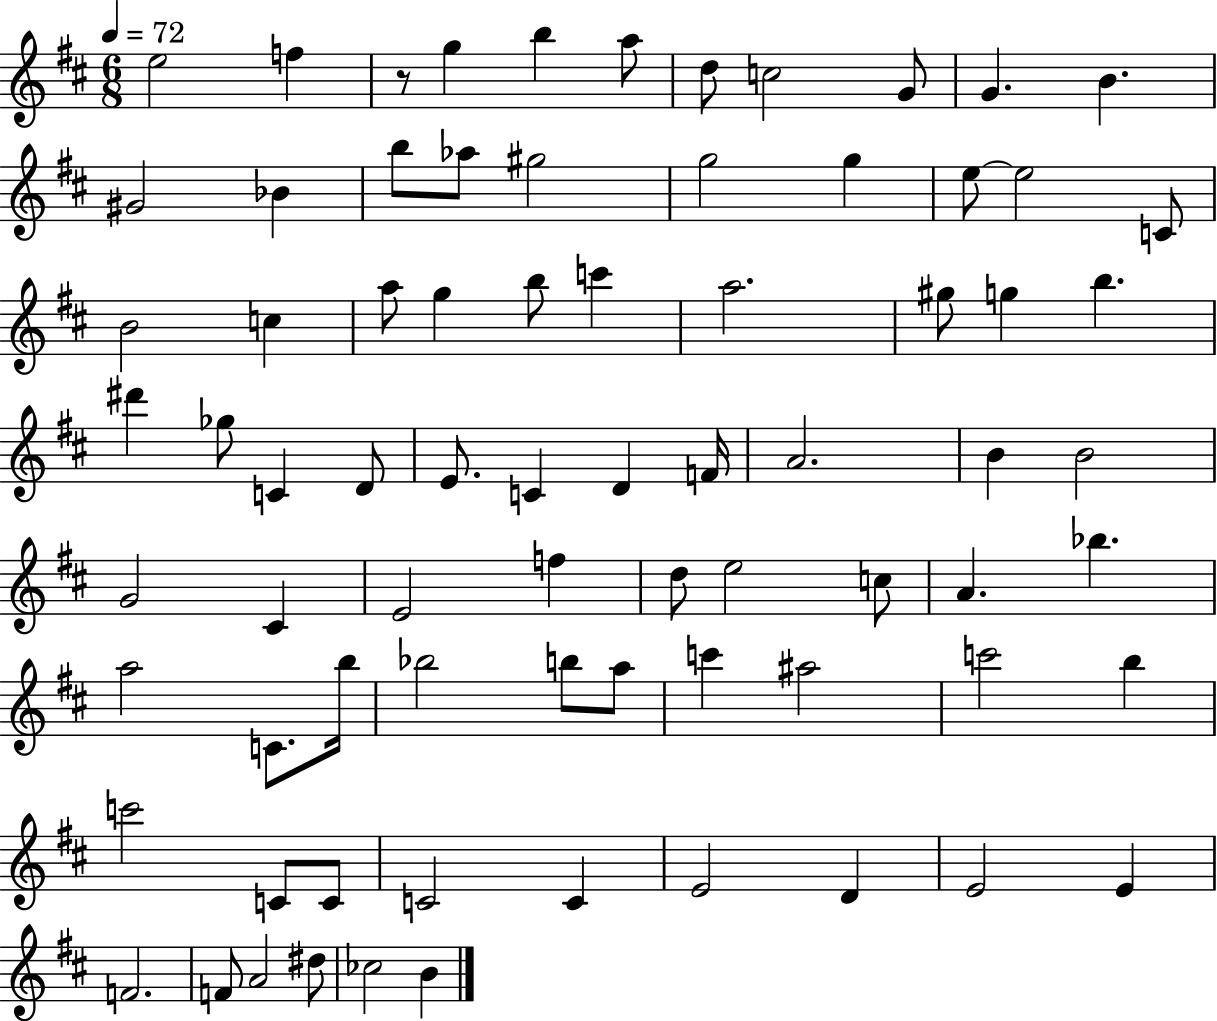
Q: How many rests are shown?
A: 1